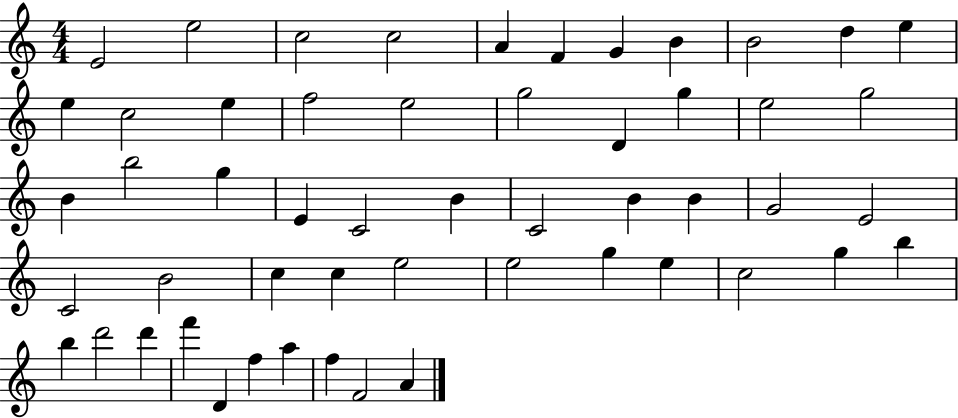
E4/h E5/h C5/h C5/h A4/q F4/q G4/q B4/q B4/h D5/q E5/q E5/q C5/h E5/q F5/h E5/h G5/h D4/q G5/q E5/h G5/h B4/q B5/h G5/q E4/q C4/h B4/q C4/h B4/q B4/q G4/h E4/h C4/h B4/h C5/q C5/q E5/h E5/h G5/q E5/q C5/h G5/q B5/q B5/q D6/h D6/q F6/q D4/q F5/q A5/q F5/q F4/h A4/q